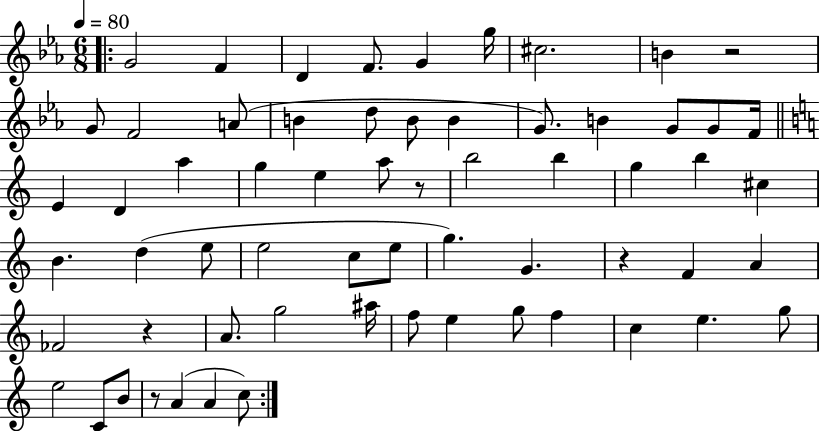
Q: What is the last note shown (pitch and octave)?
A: C5